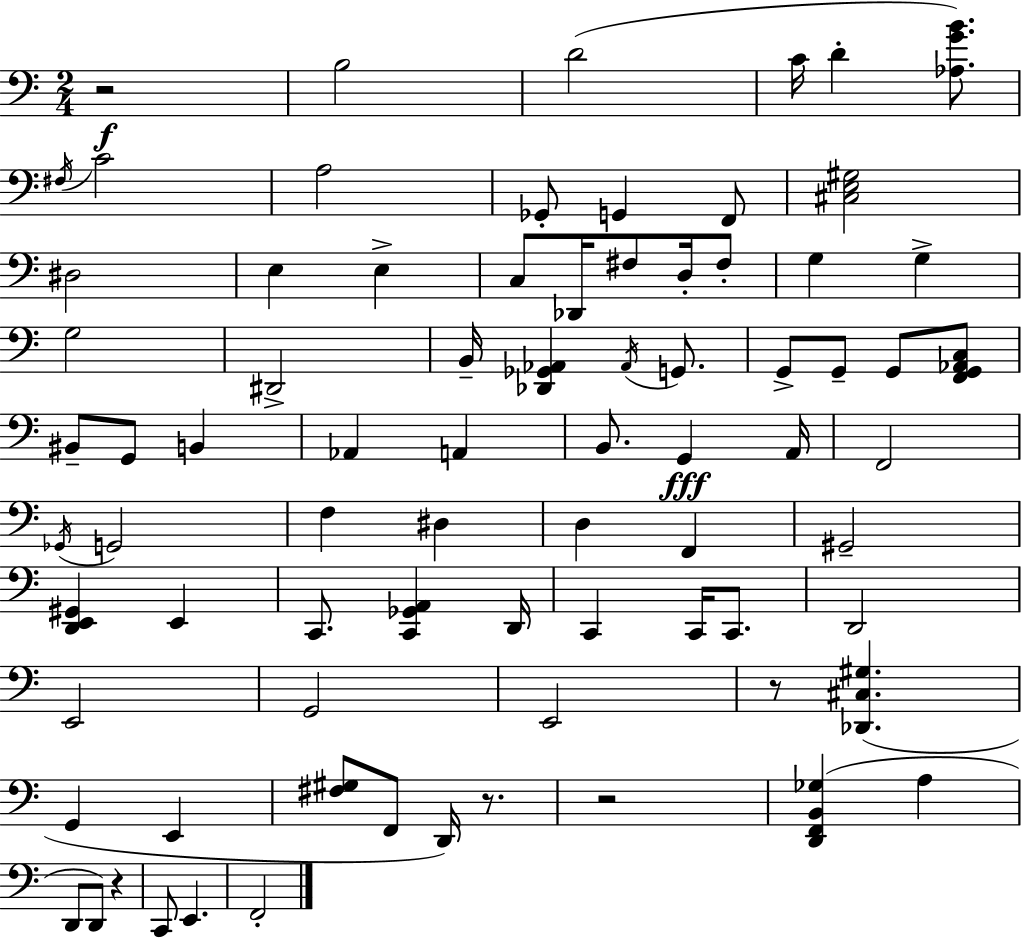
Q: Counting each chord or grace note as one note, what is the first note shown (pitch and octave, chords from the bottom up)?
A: B3